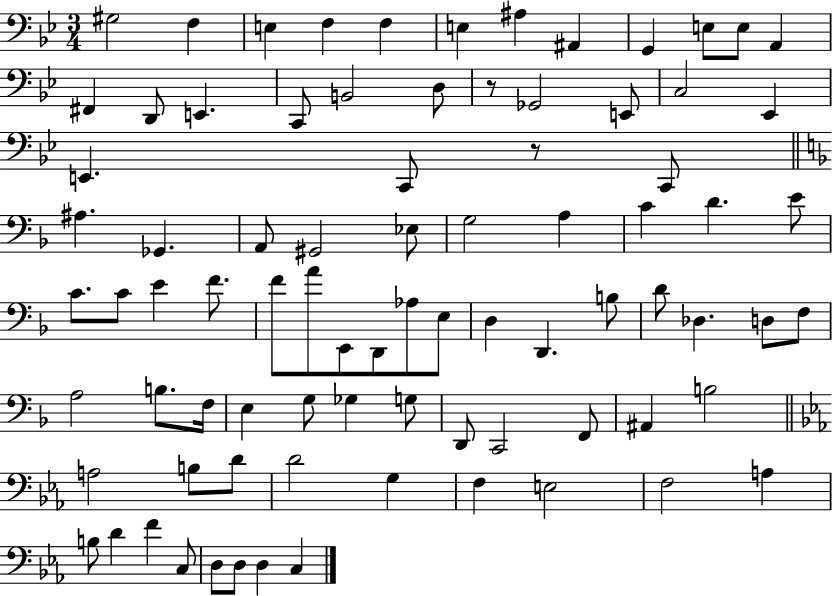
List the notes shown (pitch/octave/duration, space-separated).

G#3/h F3/q E3/q F3/q F3/q E3/q A#3/q A#2/q G2/q E3/e E3/e A2/q F#2/q D2/e E2/q. C2/e B2/h D3/e R/e Gb2/h E2/e C3/h Eb2/q E2/q. C2/e R/e C2/e A#3/q. Gb2/q. A2/e G#2/h Eb3/e G3/h A3/q C4/q D4/q. E4/e C4/e. C4/e E4/q F4/e. F4/e A4/e E2/e D2/e Ab3/e E3/e D3/q D2/q. B3/e D4/e Db3/q. D3/e F3/e A3/h B3/e. F3/s E3/q G3/e Gb3/q G3/e D2/e C2/h F2/e A#2/q B3/h A3/h B3/e D4/e D4/h G3/q F3/q E3/h F3/h A3/q B3/e D4/q F4/q C3/e D3/e D3/e D3/q C3/q